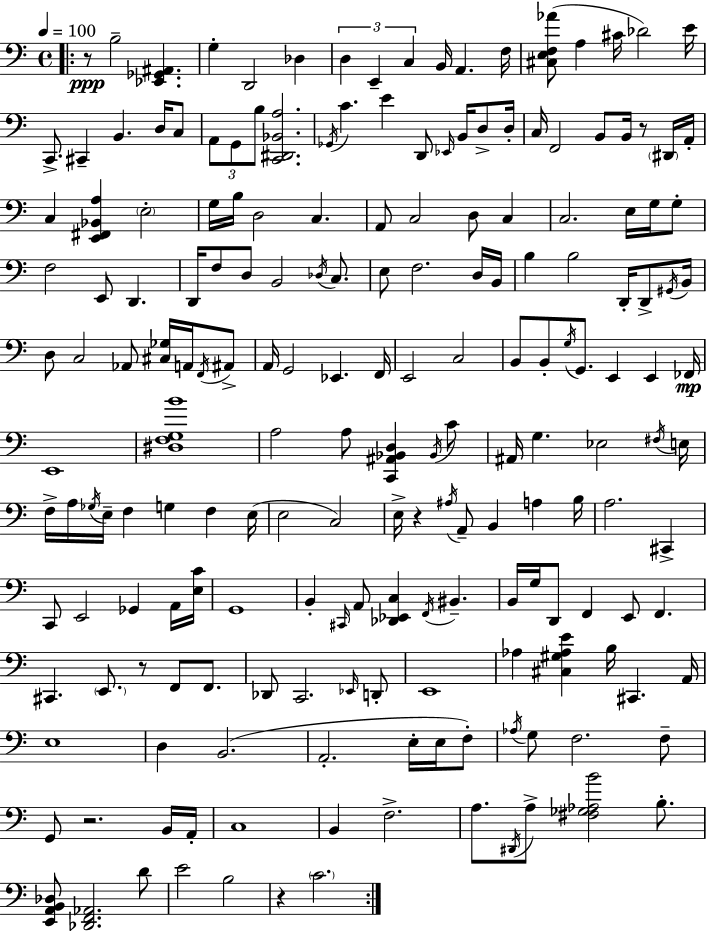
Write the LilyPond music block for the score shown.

{
  \clef bass
  \time 4/4
  \defaultTimeSignature
  \key c \major
  \tempo 4 = 100
  \repeat volta 2 { \bar ".|:" r8\ppp b2-- <ees, ges, ais,>4. | g4-. d,2 des4 | \tuplet 3/2 { d4 e,4-- c4 } b,16 a,4. f16 | <cis e f aes'>8( a4 cis'16 des'2) e'16 | \break c,8.-> cis,4-- b,4. d16 c8 | \tuplet 3/2 { a,8 g,8 b8 } <c, dis, bes, a>2. | \acciaccatura { ges,16 } c'4. e'4 d,8 \grace { ees,16 } b,16 d8-> d16-. | c16 f,2 b,8 b,16 r8 \parenthesize dis,16 a,16-. | \break c4 <e, fis, bes, a>4 \parenthesize e2-. | g16 b16 d2 c4. | a,8 c2 d8 c4 | c2. e16 g16 g8-. | \break f2 e,8 d,4. | d,16 f8 d8 b,2 \acciaccatura { des16 } c8. | e8 f2. d16 b,16 | b4 b2 d,16-. d,8-> \acciaccatura { gis,16 } b,16 | \break d8 c2 aes,8 <cis ges>16 a,16 \acciaccatura { f,16 } ais,8-> | a,16 g,2 ees,4. f,16 | e,2 c2 | b,8 b,8-. \acciaccatura { g16 } g,8. e,4 e,4 fes,16\mp | \break e,1 | <dis f g b'>1 | a2 a8 <c, ais, bes, d>4 \acciaccatura { bes,16 } c'8 | ais,16 g4. ees2 \acciaccatura { fis16 } e16 | \break f16-> a16 \acciaccatura { ges16 } e16-- f4 g4 f4 e16( | e2 c2) | e16-> r4 \acciaccatura { ais16 } a,8-- b,4 a4 b16 | a2. cis,4-> | \break c,8 e,2 ges,4 a,16 <e c'>16 | g,1 | b,4-. \grace { cis,16 } a,8 <des, ees, c>4 \acciaccatura { f,16 } bis,4.-- | b,16 g16 d,8 f,4 e,8 f,4. | \break cis,4. \parenthesize e,8. r8 f,8 f,8. | des,8 c,2. \grace { ees,16 } d,8-. | e,1 | aes4 <cis gis aes e'>4 b16 cis,4. a,16 | \break e1 | d4 b,2.( | a,2.-. e16-. e16 f8-.) | \acciaccatura { aes16 } g8 f2. f8-- | \break g,8 r2. b,16 a,16-. | c1 | b,4 f2.-> | a8. \acciaccatura { dis,16 } a8-> <fis ges aes b'>2 b8.-. | \break <e, a, b, des>8 <des, f, aes,>2. d'8 | e'2 b2 | r4 \parenthesize c'2. | }
}